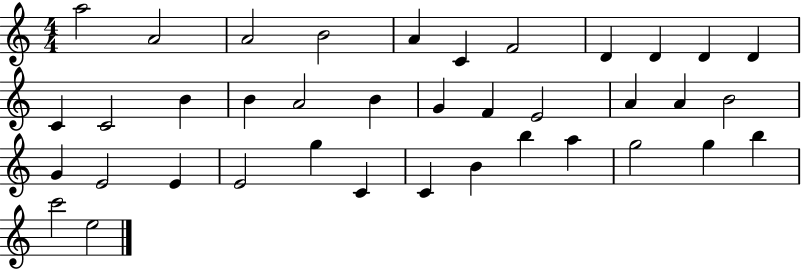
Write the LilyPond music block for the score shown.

{
  \clef treble
  \numericTimeSignature
  \time 4/4
  \key c \major
  a''2 a'2 | a'2 b'2 | a'4 c'4 f'2 | d'4 d'4 d'4 d'4 | \break c'4 c'2 b'4 | b'4 a'2 b'4 | g'4 f'4 e'2 | a'4 a'4 b'2 | \break g'4 e'2 e'4 | e'2 g''4 c'4 | c'4 b'4 b''4 a''4 | g''2 g''4 b''4 | \break c'''2 e''2 | \bar "|."
}